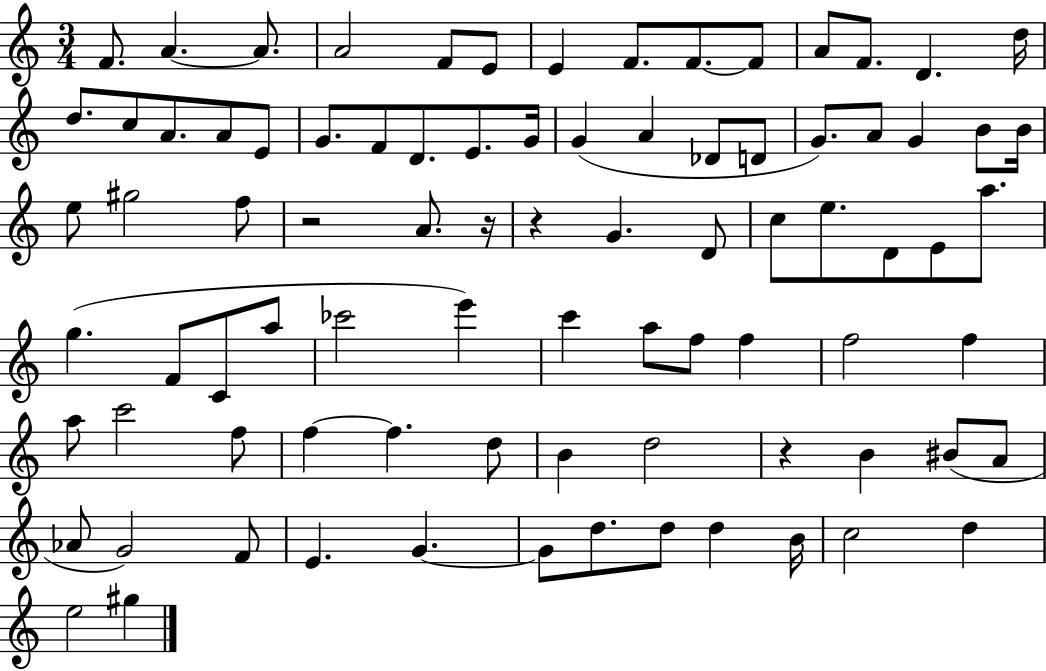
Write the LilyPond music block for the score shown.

{
  \clef treble
  \numericTimeSignature
  \time 3/4
  \key c \major
  f'8. a'4.~ a'8. | a'2 f'8 e'8 | e'4 f'8. f'8.~ f'8 | a'8 f'8. d'4. d''16 | \break d''8. c''8 a'8. a'8 e'8 | g'8. f'8 d'8. e'8. g'16 | g'4( a'4 des'8 d'8 | g'8.) a'8 g'4 b'8 b'16 | \break e''8 gis''2 f''8 | r2 a'8. r16 | r4 g'4. d'8 | c''8 e''8. d'8 e'8 a''8. | \break g''4.( f'8 c'8 a''8 | ces'''2 e'''4) | c'''4 a''8 f''8 f''4 | f''2 f''4 | \break a''8 c'''2 f''8 | f''4~ f''4. d''8 | b'4 d''2 | r4 b'4 bis'8( a'8 | \break aes'8 g'2) f'8 | e'4. g'4.~ | g'8 d''8. d''8 d''4 b'16 | c''2 d''4 | \break e''2 gis''4 | \bar "|."
}